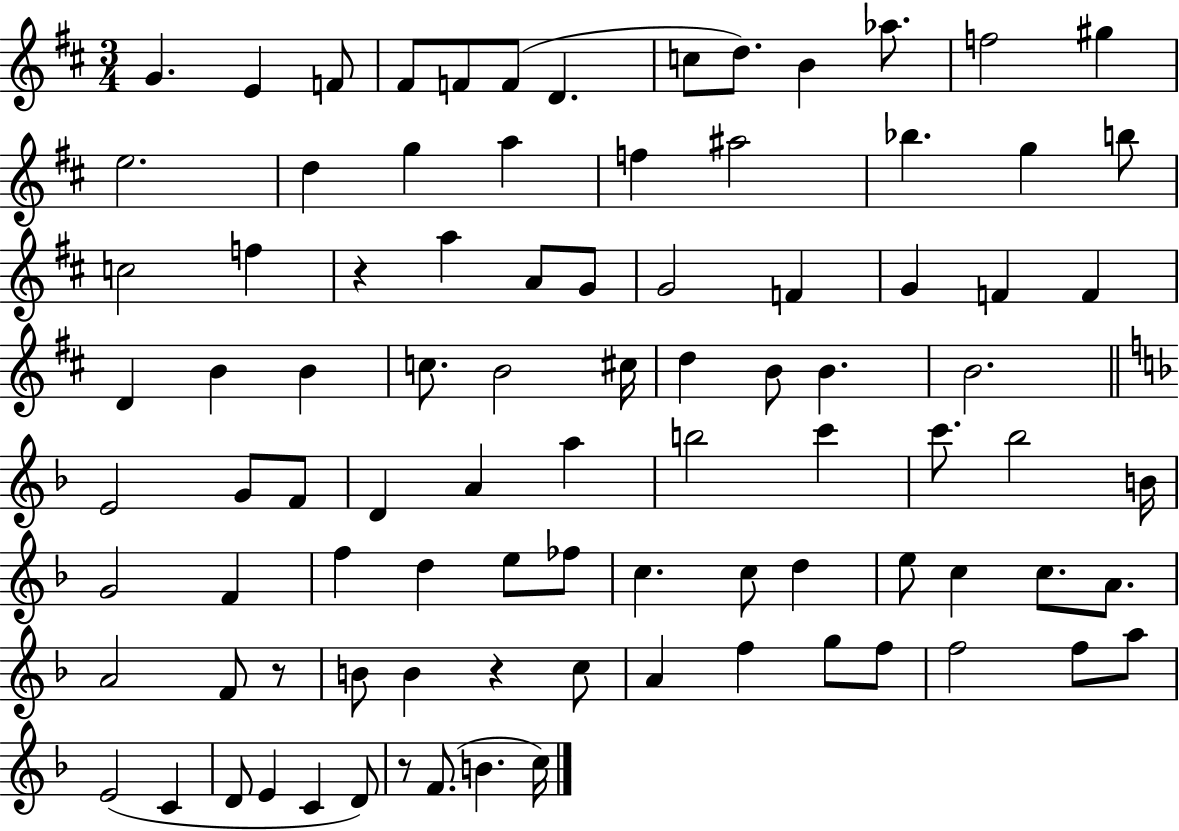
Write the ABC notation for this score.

X:1
T:
M:3/4
L:1/8
K:D
G3 E2 =F | F =F (=F D3 | =c d3/2) B2 _a3/2 | =f4 ^g2 |
e6 | d2 g2 a2 | =f2 ^a4 | _b3 g2 =b |
=c4 =f2 | z2 a2 A G | G4 =F2 | G2 =F2 =F2 |
D2 B2 B2 | =c3/2 B4 ^c/2 | d2 B B3 | B6 ||
K:F
E4 G F | D2 A2 a2 | =b4 c'2 | c'3/2 b4 =B/2 |
G4 F2 | f2 d2 e _f | c3 c d2 | e c2 c3/2 A3/2 |
A4 F z | =B =B2 z2 c | A2 f2 g f | f4 f a |
(E4 C2 | D E2 C2 D) | z (F3/2 =B3 c/2) |]